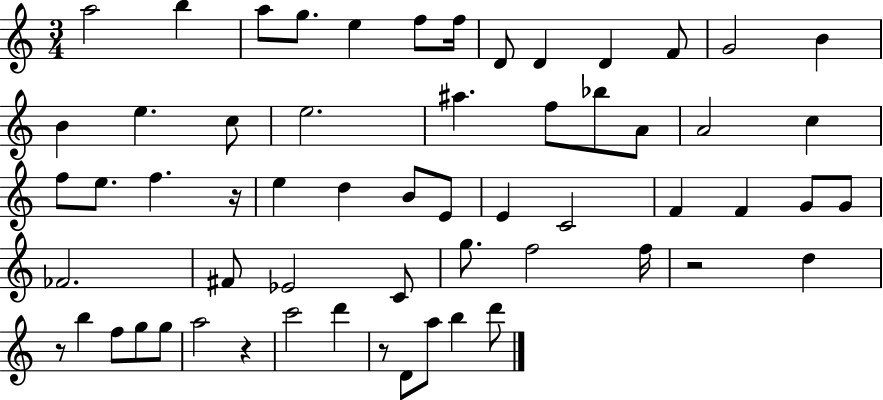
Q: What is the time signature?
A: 3/4